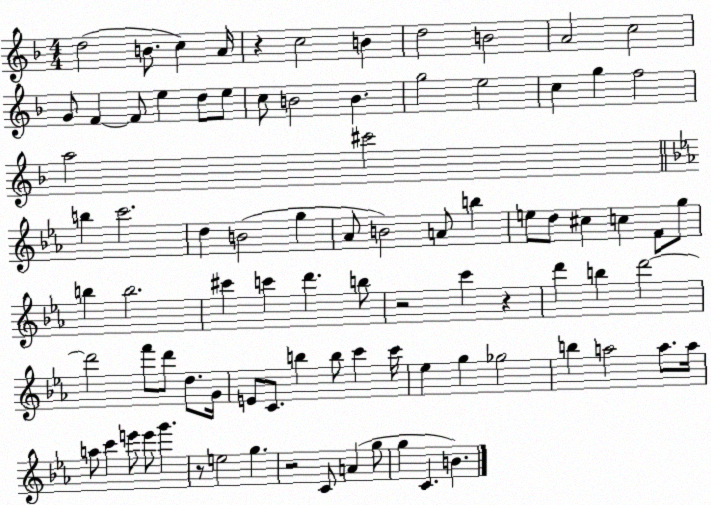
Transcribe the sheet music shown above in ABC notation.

X:1
T:
M:4/4
L:1/8
K:F
(d4 =B3/2 c2) A/2 | z2 c4 =B2 | d4 =B4 | A4 c4 |
G F2- F e2 d e | c =B4 =B3 | g4 e4 | c2 g2 f4 |
a4 ^c'4 ||
K:Eb
=b2 c'6 | d2 (=B4 g2 | A =B4) =A =b2 | =e d ^c2 =c2 F g |
=b2 =b6 | ^c'2 =c'2 d'3 =b | z4 c'2 z2 | d'2 =b2 d'4- |
d'4 f' d' d3/2 G/2 | =E C3/2 =b2 =b c'2 c'/2 | e2 g2 _g4 | =b2 =a4 =a3/2 =a/2 |
=a c'2 =e' =e' g'3 | z =e4 g3 | z4 C (=A2 g | g2 C3 =B3) |]